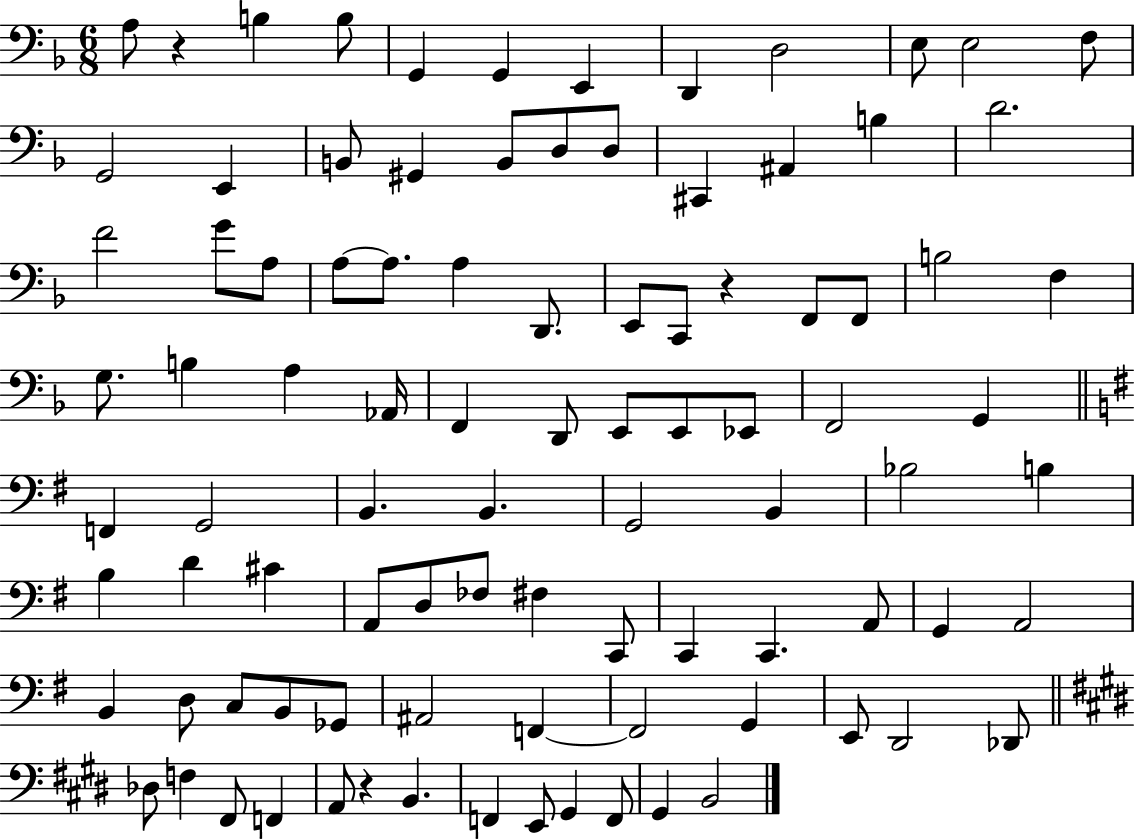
{
  \clef bass
  \numericTimeSignature
  \time 6/8
  \key f \major
  a8 r4 b4 b8 | g,4 g,4 e,4 | d,4 d2 | e8 e2 f8 | \break g,2 e,4 | b,8 gis,4 b,8 d8 d8 | cis,4 ais,4 b4 | d'2. | \break f'2 g'8 a8 | a8~ a8. a4 d,8. | e,8 c,8 r4 f,8 f,8 | b2 f4 | \break g8. b4 a4 aes,16 | f,4 d,8 e,8 e,8 ees,8 | f,2 g,4 | \bar "||" \break \key e \minor f,4 g,2 | b,4. b,4. | g,2 b,4 | bes2 b4 | \break b4 d'4 cis'4 | a,8 d8 fes8 fis4 c,8 | c,4 c,4. a,8 | g,4 a,2 | \break b,4 d8 c8 b,8 ges,8 | ais,2 f,4~ | f,2 g,4 | e,8 d,2 des,8 | \break \bar "||" \break \key e \major des8 f4 fis,8 f,4 | a,8 r4 b,4. | f,4 e,8 gis,4 f,8 | gis,4 b,2 | \break \bar "|."
}